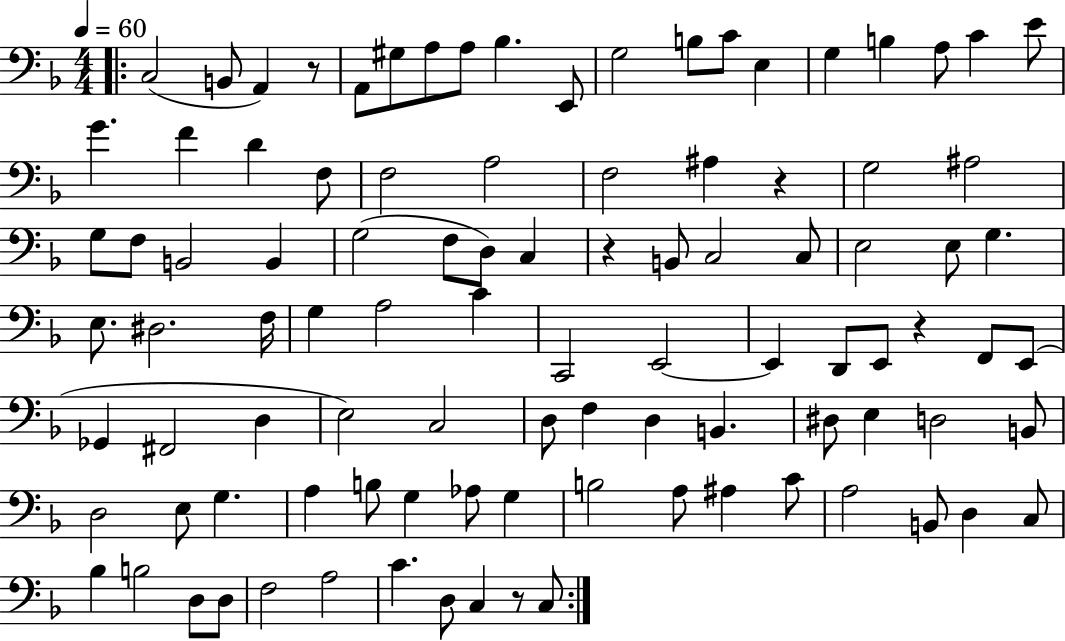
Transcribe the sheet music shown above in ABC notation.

X:1
T:
M:4/4
L:1/8
Q:1/4=60
K:F clef=bass
|: (C,4 =B,, A,,2) z | A,, ^G, A, A, B,3 E,, | G,4 =B, C E,2 | G,2 =B,2 A, C2 E |
G3 F2 D2 F, | F,4 A,4 | F,4 ^A,2 z2 | G,4 ^A,4 |
G, F, =B,,4 =B,,2 | (G,4 F, D,) C,2 | z2 =B,, C,4 C, | E,4 E, G,3 |
E,3/2 ^D,6 F,/2 | G,2 A,4 C2 | C,,4 E,,4- | E,,2 D,, E,, z2 F,, (E,, |
_G,,2 ^F,,4 D,2 | E,4) C,4 | D, F,2 D,2 =B,,3 | ^D, E,2 =D,4 =B,, |
D,4 E, G,3 | A,2 =B, G,2 _A, G,2 | =B,4 A, ^A,2 C | A,4 =B,, D,2 C, |
B,2 =B,4 D, D, | F,4 A,4 | C3 D, C,2 z C, :|